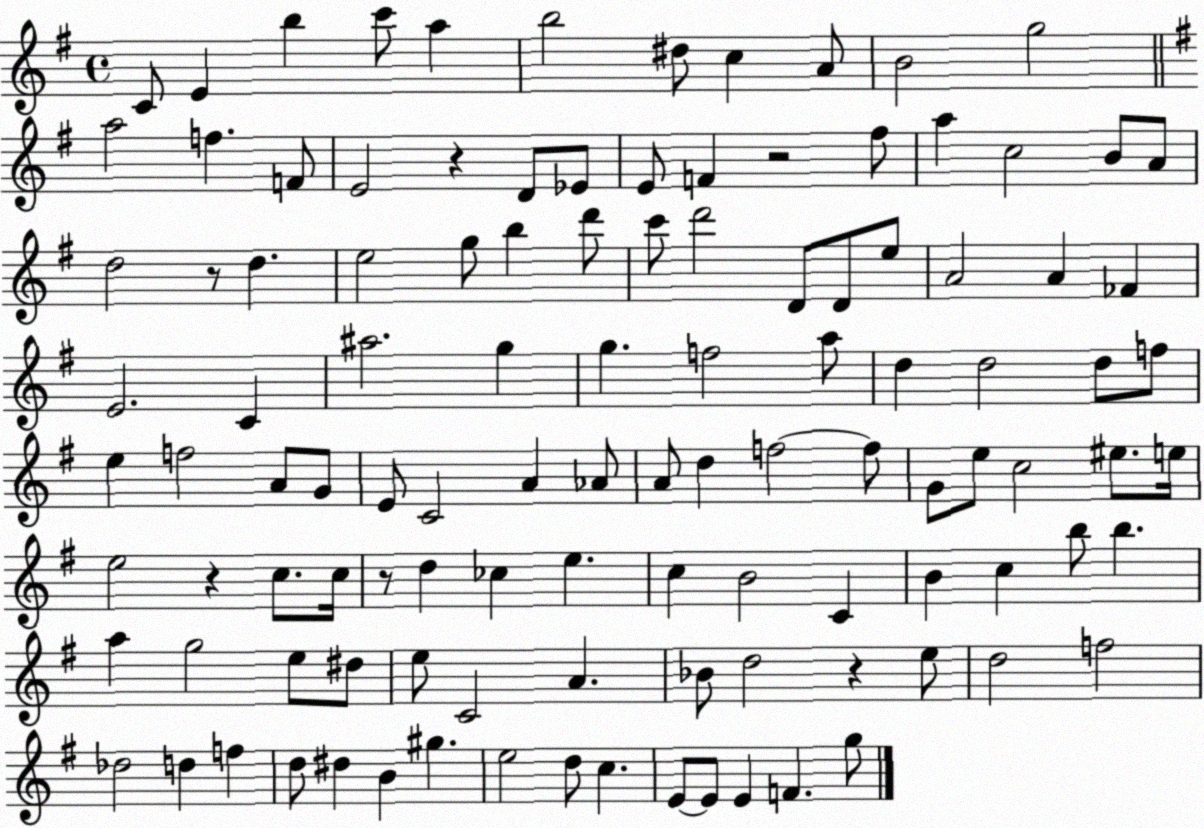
X:1
T:
M:C
L:1/8
K:G
C E2 b2 c' a2 | b4 ^d c2 A | B4 g4 ||
K:G
a4 =f3 =F | E4 z2 D _E | E =F2 z4 ^f | a2 c4 B A |
d4 z d3 | e4 g b2 d' | c' d'4 D D e | A4 A2 _F2 |
E6 C2 | ^a6 g2 | g3 =f4 a | d2 d4 d =f |
e2 =f4 A G | E C4 A2 _A | A d2 =f4- =f | G e c4 ^e3/2 =e/2 |
e4 z2 c3/2 c/2 | z d2 _c2 e3 | c2 B4 C2 | B2 c2 b b3 |
a2 g4 e ^d | e C4 A3 | _B d4 z2 e | d4 =f4 |
_d4 =d2 =f2 | d ^d2 B2 ^g3 | e4 d c3 | E- E E2 =F3 g |]